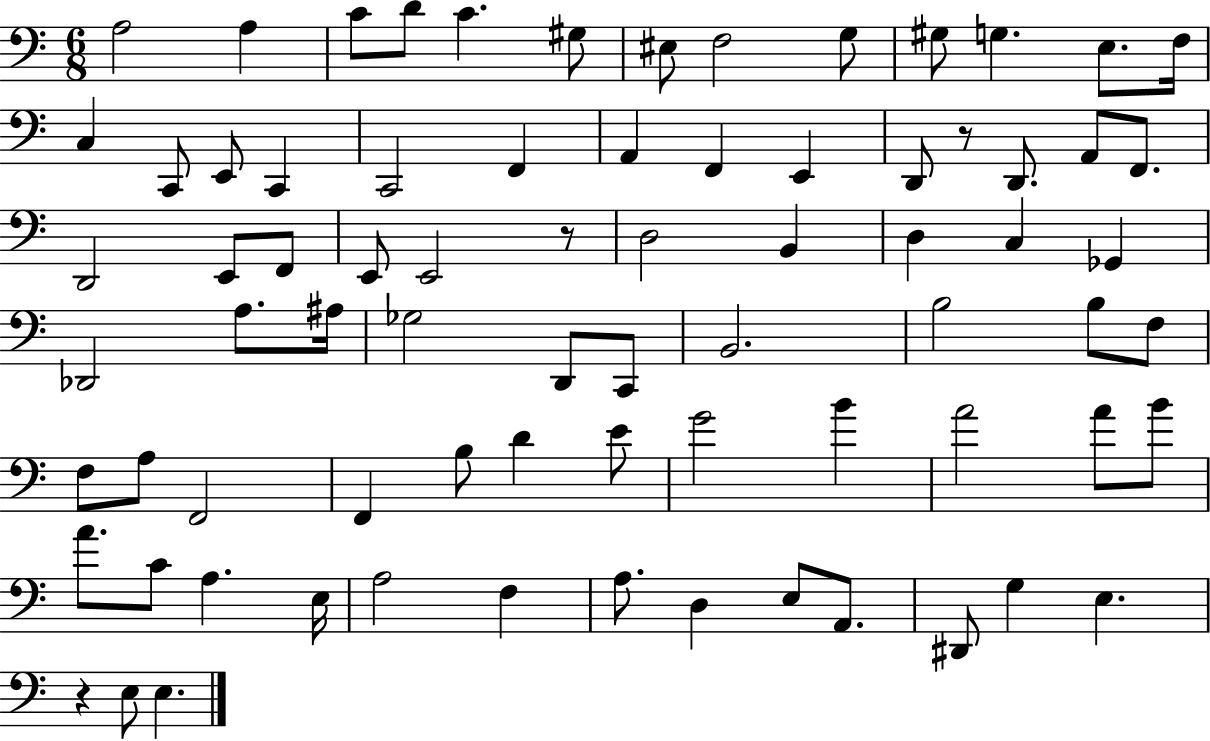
X:1
T:
M:6/8
L:1/8
K:C clef=bass
A,4 A,2 | C D C3 ^G, | ^E, F,4 G, | ^G, =G,3 E,3/2 F,/2 |
C,2 C,, E,, C,,2 | C,,4 F,,2 | A,,2 F,,2 E,,2 | D,, z D,,3/2 A,, F,,3/2 |
D,,4 E,, F,, | E,, E,,4 z | D,4 B,,2 | D,2 C,2 _G,,2 |
_D,,4 A,3/2 ^A,/2 | _G,4 D,, C,, | B,,6 | B,4 B, F, |
F, A, F,,4 | F,,2 B, D2 E | G4 B2 | A4 A B |
A3/2 C A,3 E,/2 | A,4 F,2 | A,3/2 D,2 E, A,,3/2 | ^D,, G,2 E,3 |
z2 E, E,3 |]